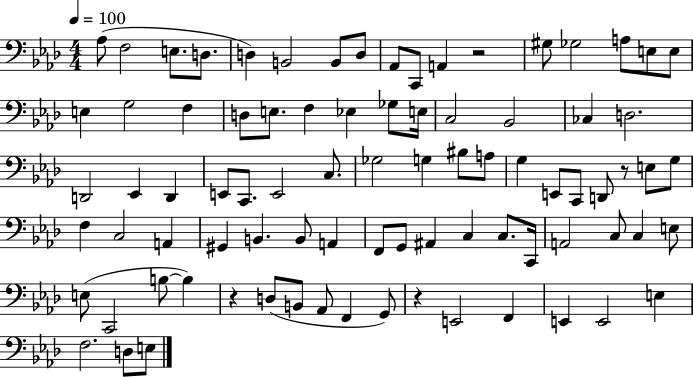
{
  \clef bass
  \numericTimeSignature
  \time 4/4
  \key aes \major
  \tempo 4 = 100
  aes8( f2 e8. d8. | d4) b,2 b,8 d8 | aes,8 c,8 a,4 r2 | gis8 ges2 a8 e8 e8 | \break e4 g2 f4 | d8 e8. f4 ees4 ges8 e16 | c2 bes,2 | ces4 d2. | \break d,2 ees,4 d,4 | e,8 c,8. e,2 c8. | ges2 g4 bis8 a8 | g4 e,8 c,8 d,8 r8 e8 g8 | \break f4 c2 a,4 | gis,4 b,4. b,8 a,4 | f,8 g,8 ais,4 c4 c8. c,16 | a,2 c8 c4 e8 | \break e8( c,2 b8~ b4) | r4 d8( b,8 aes,8 f,4 g,8) | r4 e,2 f,4 | e,4 e,2 e4 | \break f2. d8 e8 | \bar "|."
}